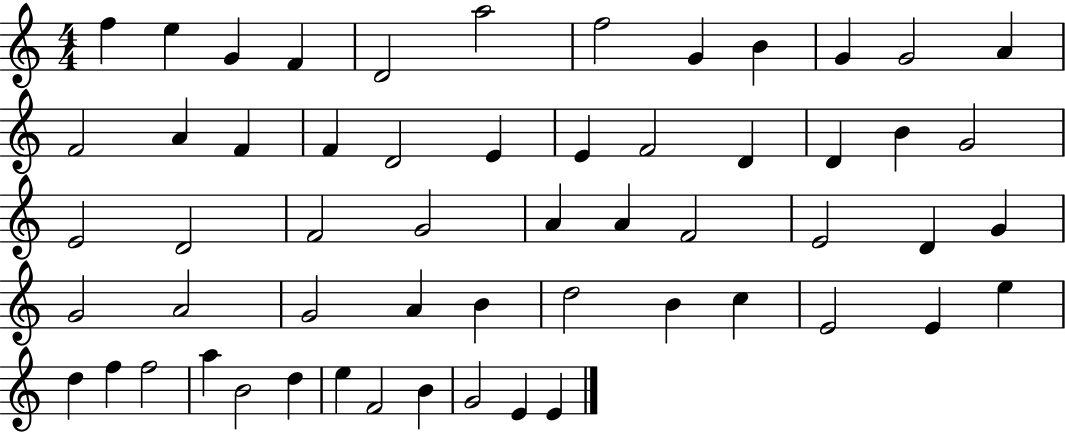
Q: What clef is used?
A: treble